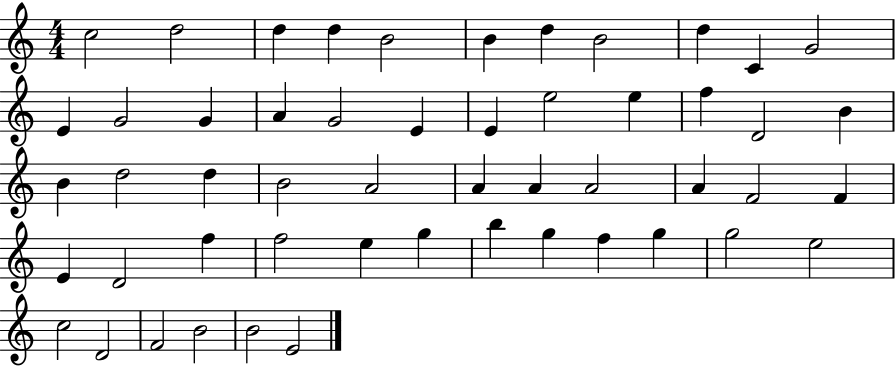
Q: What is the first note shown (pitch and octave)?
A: C5